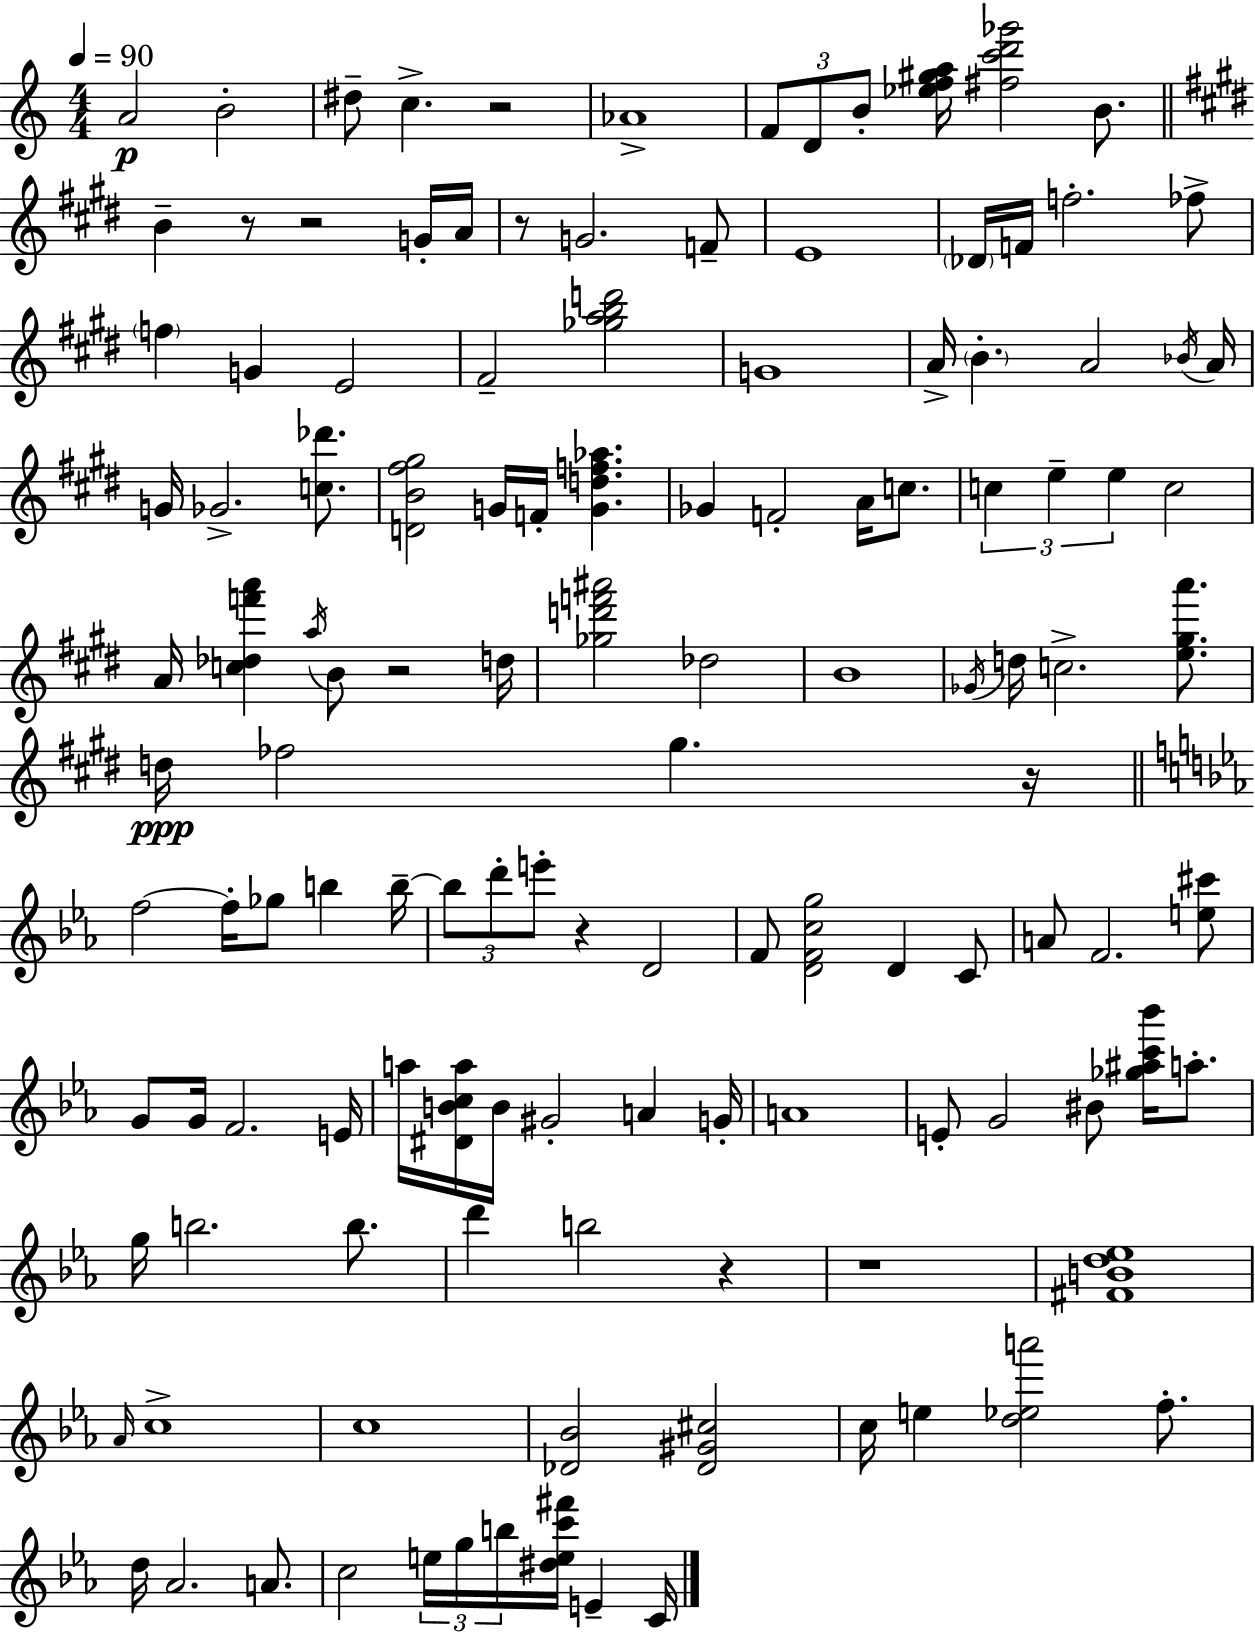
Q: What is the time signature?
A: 4/4